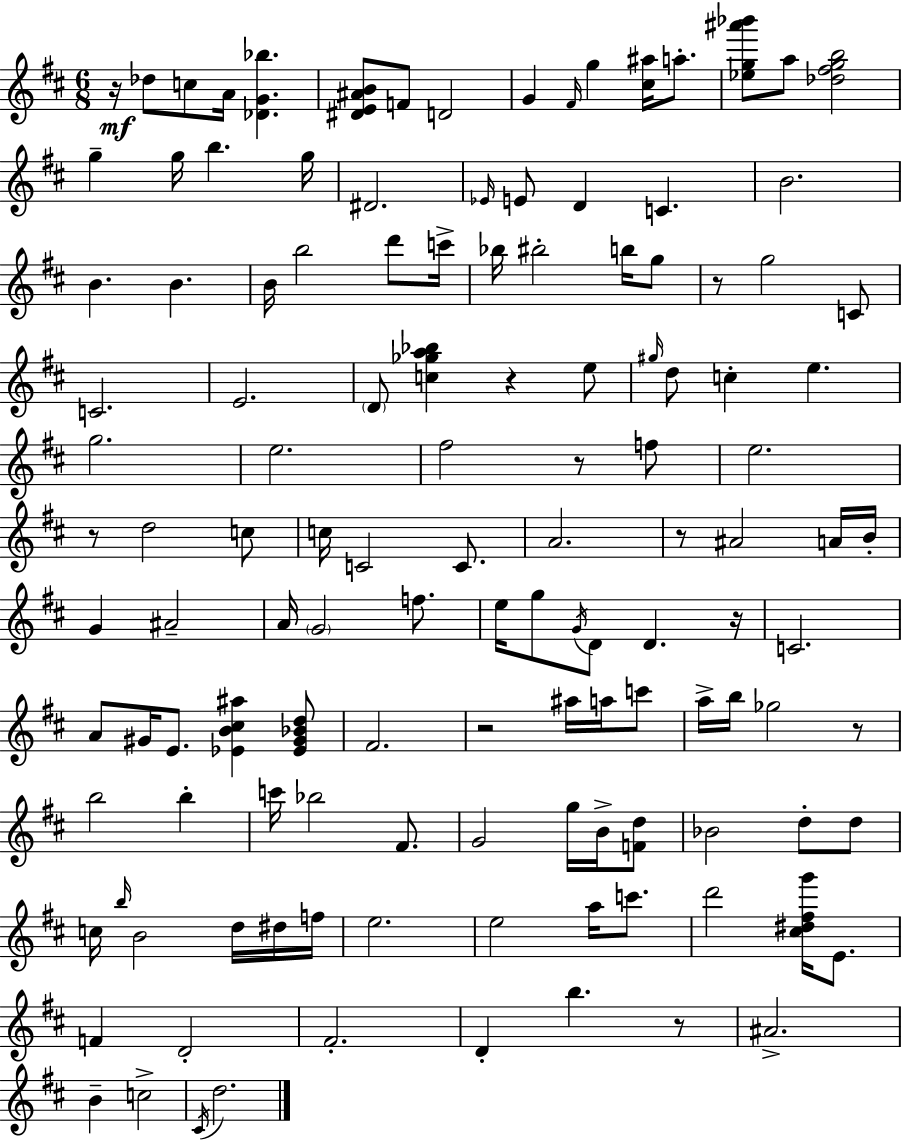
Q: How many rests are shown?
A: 10